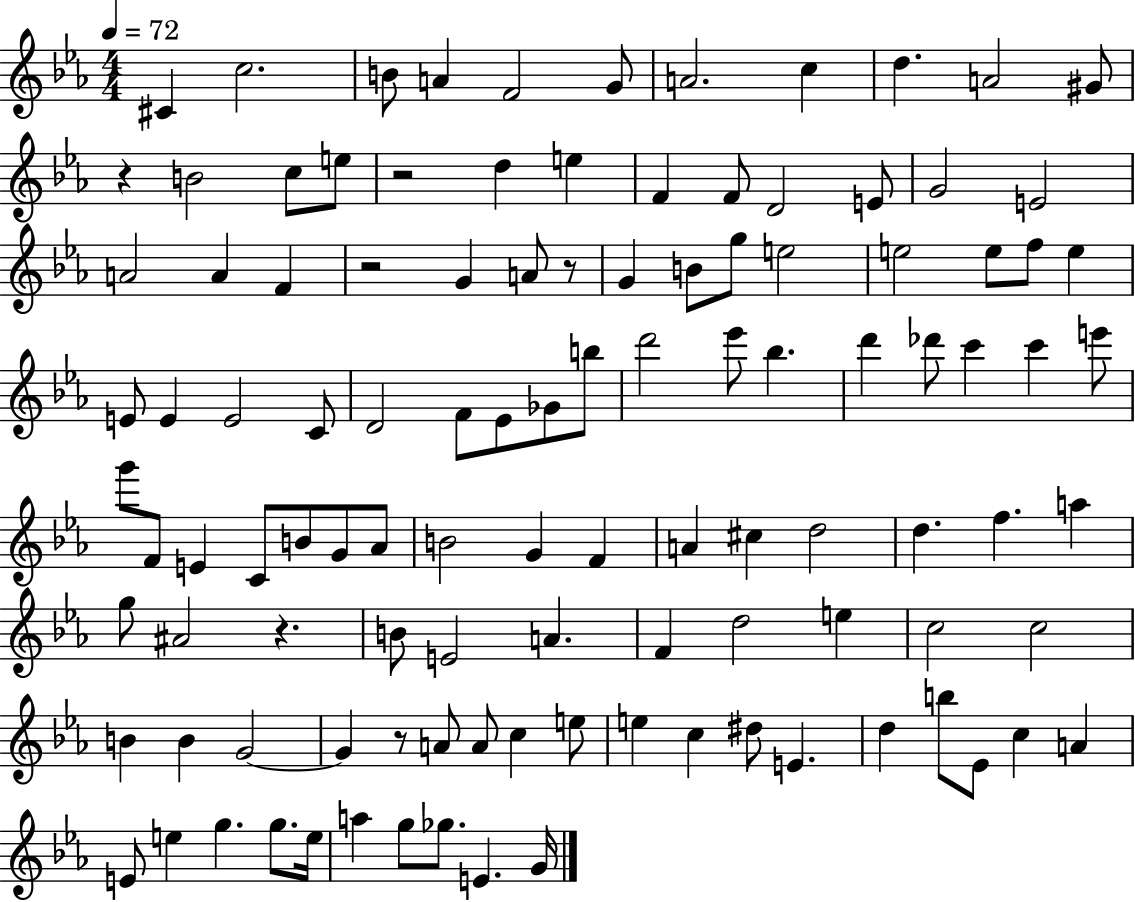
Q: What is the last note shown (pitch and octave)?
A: G4